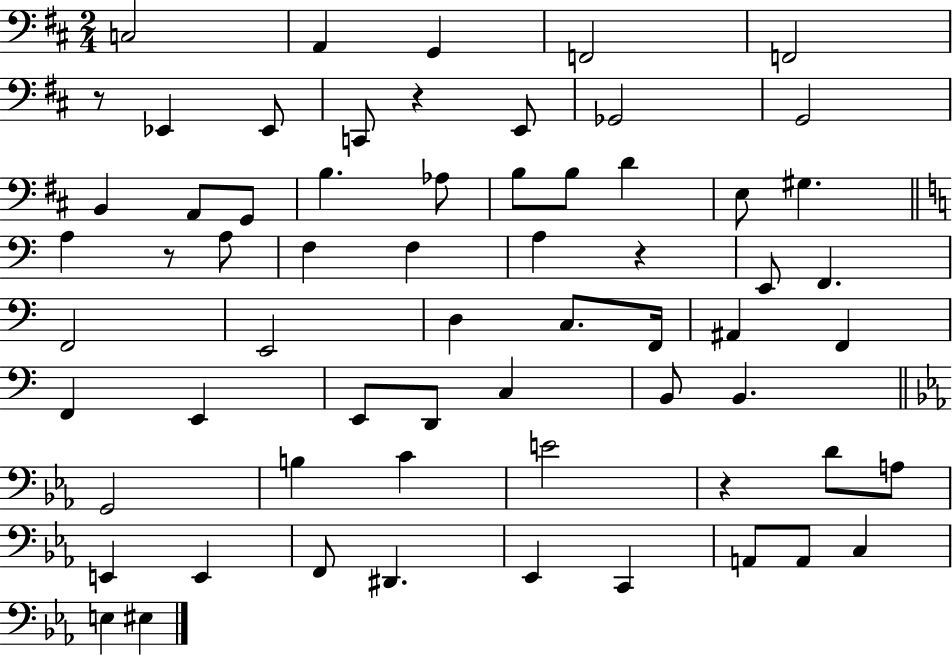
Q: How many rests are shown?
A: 5